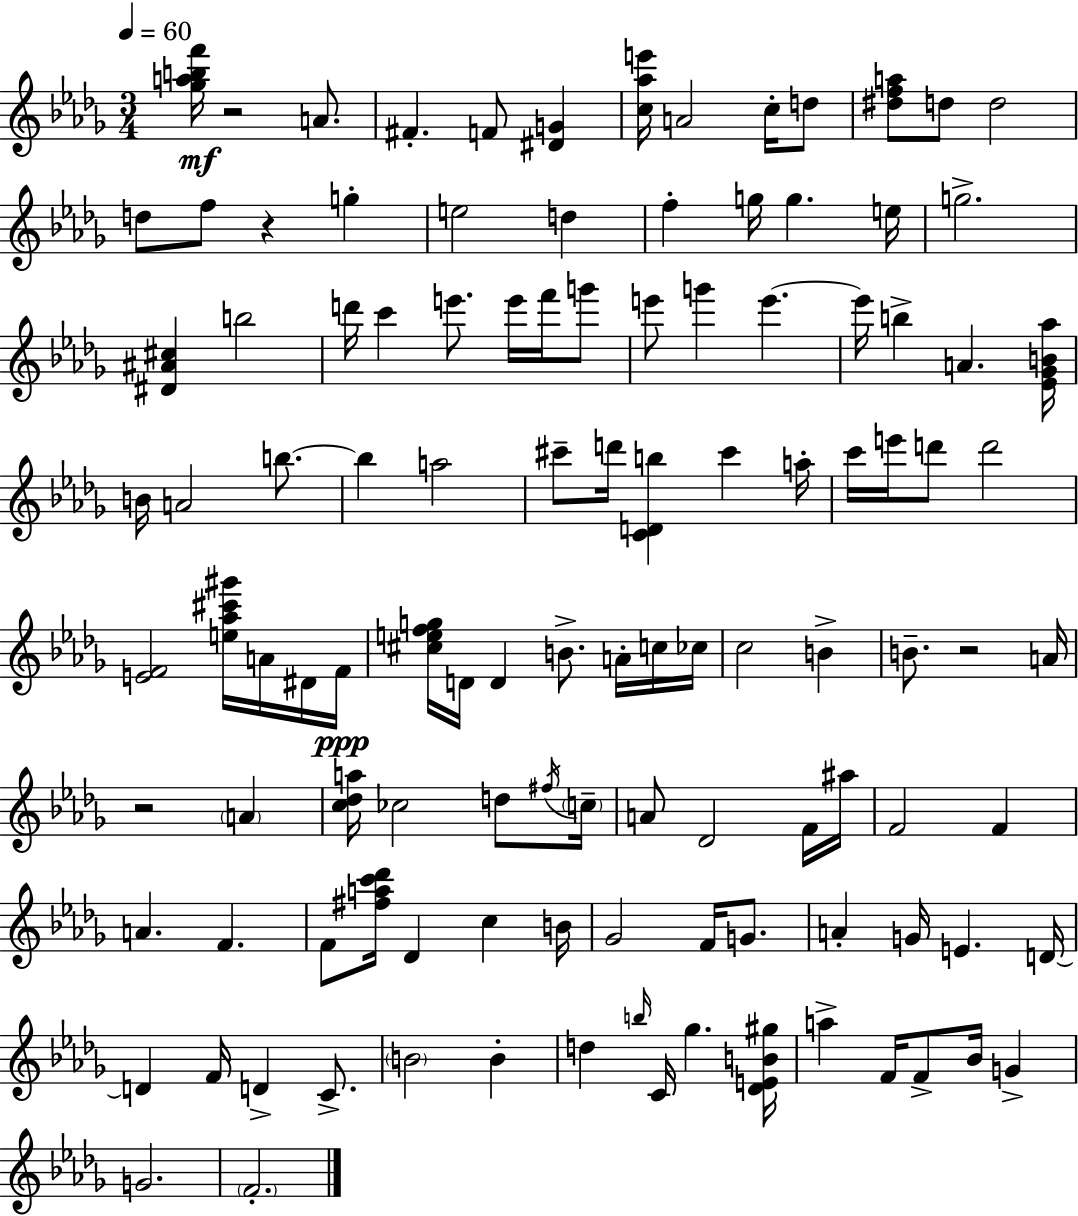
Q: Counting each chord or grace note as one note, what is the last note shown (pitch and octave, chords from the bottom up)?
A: F4